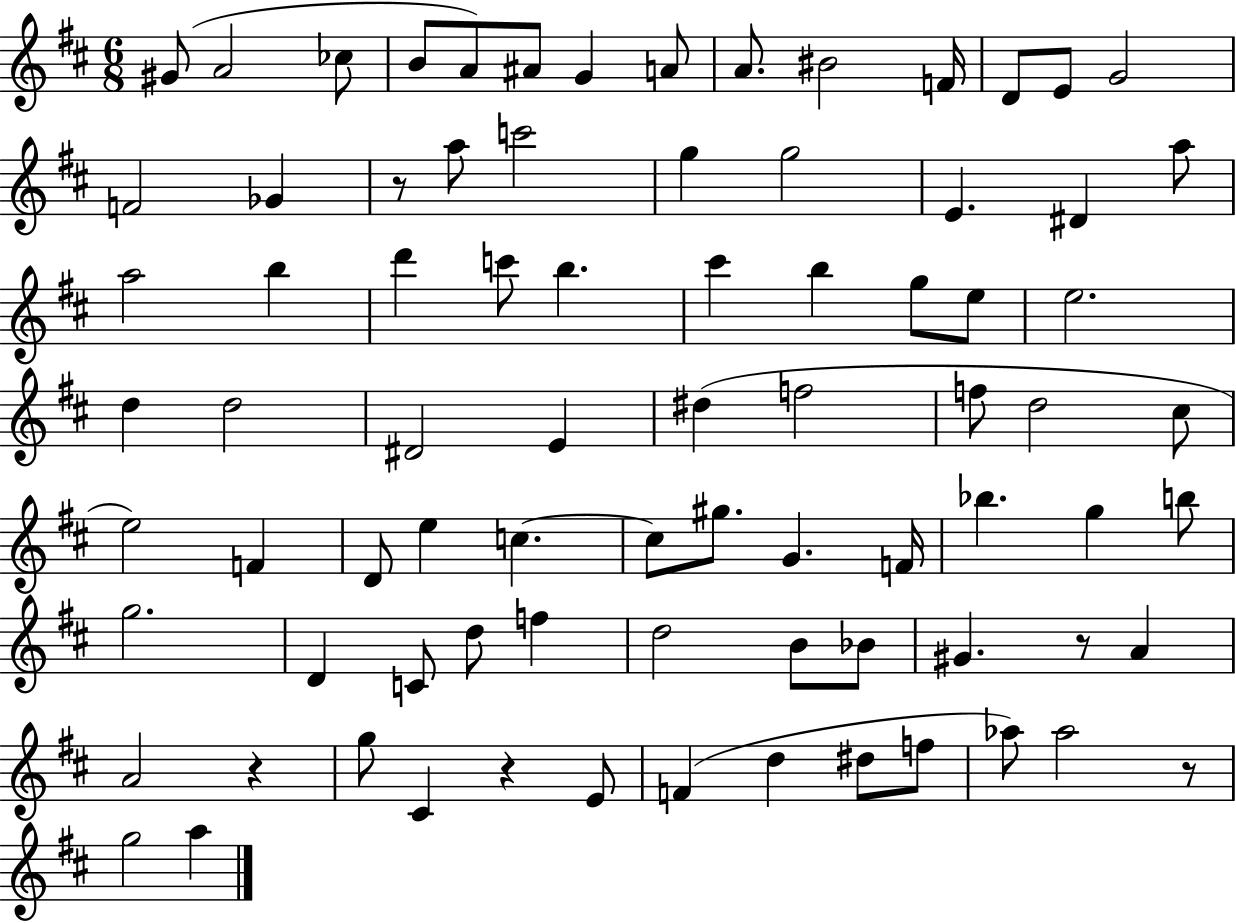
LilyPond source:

{
  \clef treble
  \numericTimeSignature
  \time 6/8
  \key d \major
  gis'8( a'2 ces''8 | b'8 a'8) ais'8 g'4 a'8 | a'8. bis'2 f'16 | d'8 e'8 g'2 | \break f'2 ges'4 | r8 a''8 c'''2 | g''4 g''2 | e'4. dis'4 a''8 | \break a''2 b''4 | d'''4 c'''8 b''4. | cis'''4 b''4 g''8 e''8 | e''2. | \break d''4 d''2 | dis'2 e'4 | dis''4( f''2 | f''8 d''2 cis''8 | \break e''2) f'4 | d'8 e''4 c''4.~ | c''8 gis''8. g'4. f'16 | bes''4. g''4 b''8 | \break g''2. | d'4 c'8 d''8 f''4 | d''2 b'8 bes'8 | gis'4. r8 a'4 | \break a'2 r4 | g''8 cis'4 r4 e'8 | f'4( d''4 dis''8 f''8 | aes''8) aes''2 r8 | \break g''2 a''4 | \bar "|."
}